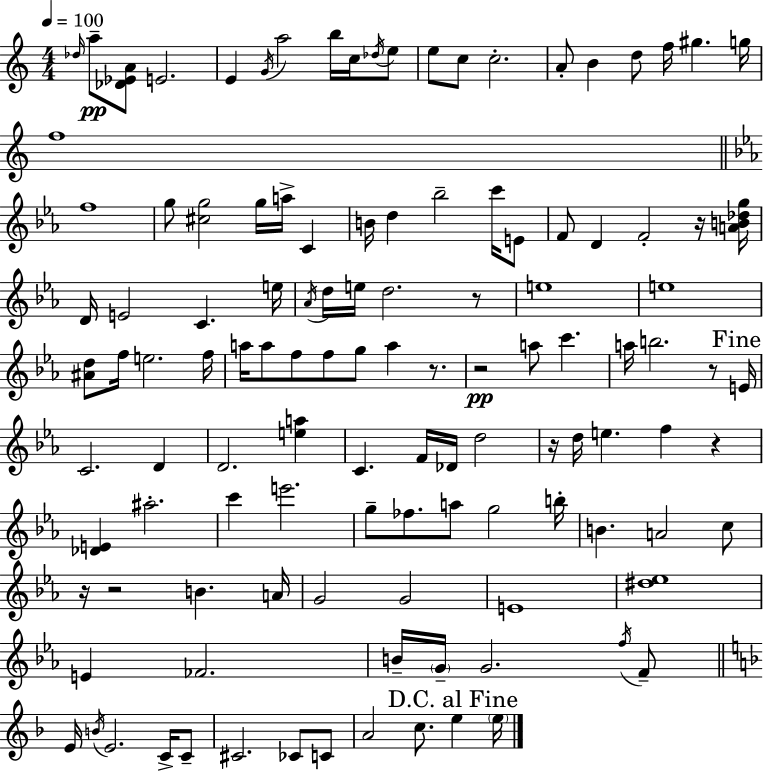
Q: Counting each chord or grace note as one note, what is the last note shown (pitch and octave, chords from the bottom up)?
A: E5